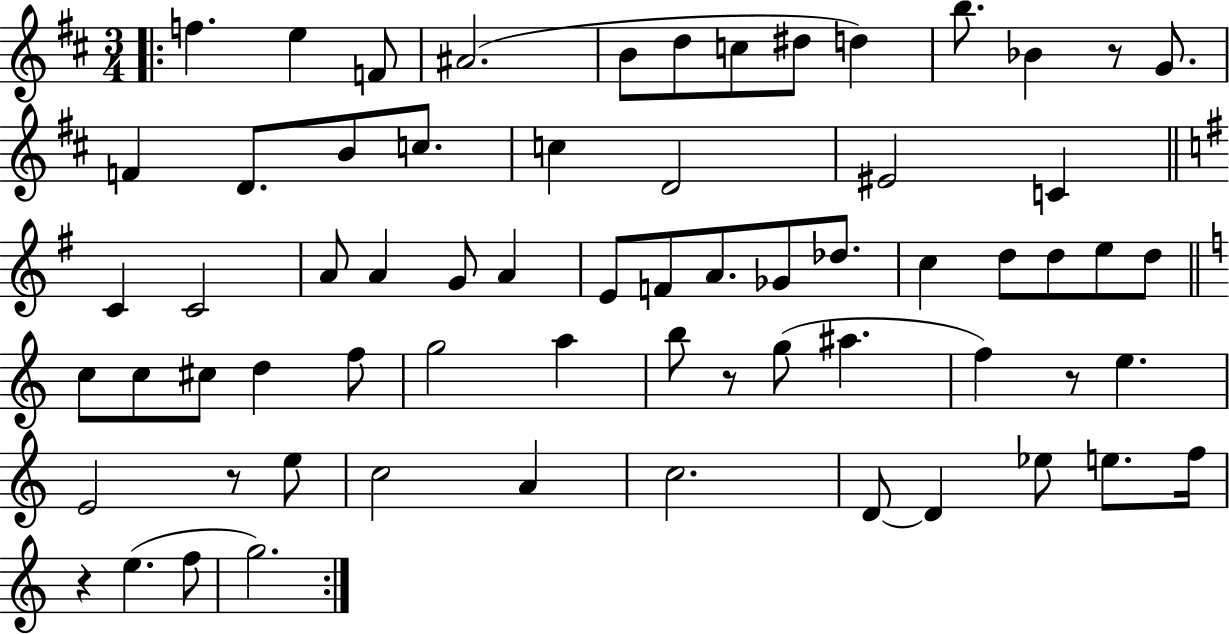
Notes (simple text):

F5/q. E5/q F4/e A#4/h. B4/e D5/e C5/e D#5/e D5/q B5/e. Bb4/q R/e G4/e. F4/q D4/e. B4/e C5/e. C5/q D4/h E#4/h C4/q C4/q C4/h A4/e A4/q G4/e A4/q E4/e F4/e A4/e. Gb4/e Db5/e. C5/q D5/e D5/e E5/e D5/e C5/e C5/e C#5/e D5/q F5/e G5/h A5/q B5/e R/e G5/e A#5/q. F5/q R/e E5/q. E4/h R/e E5/e C5/h A4/q C5/h. D4/e D4/q Eb5/e E5/e. F5/s R/q E5/q. F5/e G5/h.